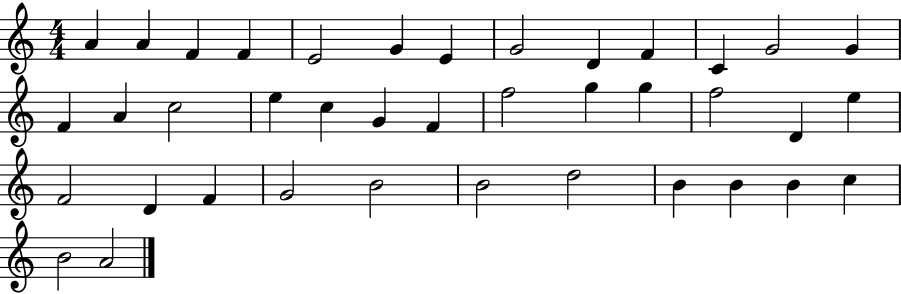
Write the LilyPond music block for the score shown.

{
  \clef treble
  \numericTimeSignature
  \time 4/4
  \key c \major
  a'4 a'4 f'4 f'4 | e'2 g'4 e'4 | g'2 d'4 f'4 | c'4 g'2 g'4 | \break f'4 a'4 c''2 | e''4 c''4 g'4 f'4 | f''2 g''4 g''4 | f''2 d'4 e''4 | \break f'2 d'4 f'4 | g'2 b'2 | b'2 d''2 | b'4 b'4 b'4 c''4 | \break b'2 a'2 | \bar "|."
}